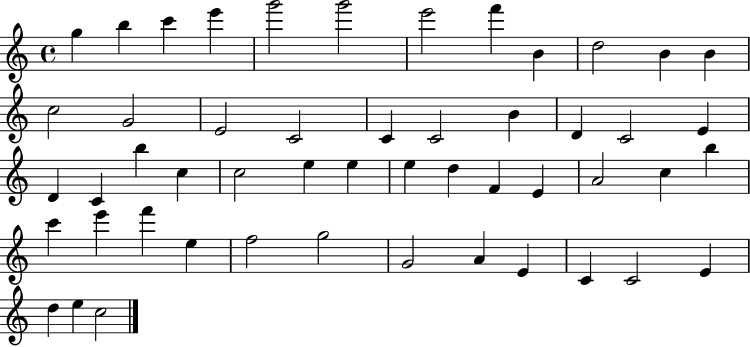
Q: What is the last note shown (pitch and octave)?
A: C5